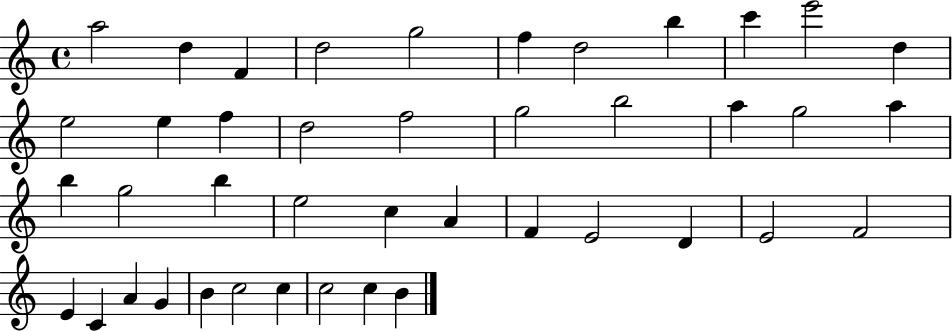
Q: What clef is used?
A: treble